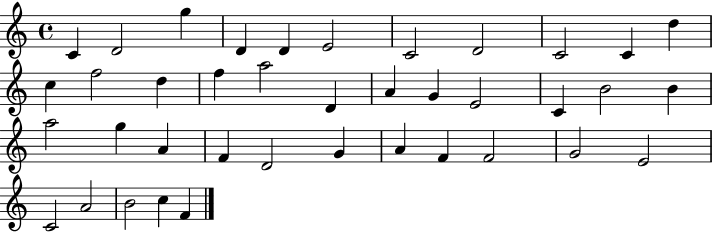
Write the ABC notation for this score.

X:1
T:
M:C
L:1/8
K:C
C2 D4 g2 | D2 D2 E4 | C4 D4 | C4 C2 d2 |
c2 f4 d2 | f2 a4 D2 | A2 G2 E4 | C2 B4 B2 |
a4 g2 A2 | F2 D4 G2 | A2 F2 F4 | G4 E4 |
C4 A4 | B4 c2 F2 |]